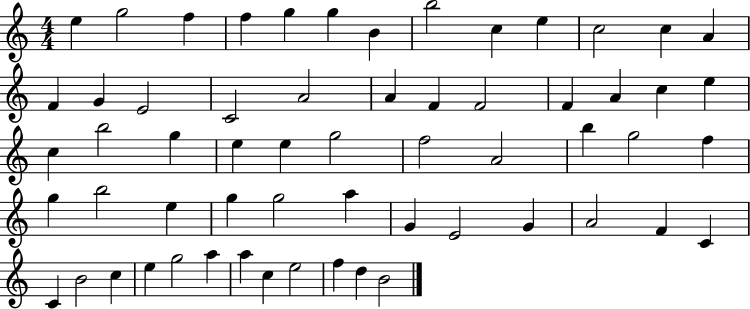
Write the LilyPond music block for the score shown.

{
  \clef treble
  \numericTimeSignature
  \time 4/4
  \key c \major
  e''4 g''2 f''4 | f''4 g''4 g''4 b'4 | b''2 c''4 e''4 | c''2 c''4 a'4 | \break f'4 g'4 e'2 | c'2 a'2 | a'4 f'4 f'2 | f'4 a'4 c''4 e''4 | \break c''4 b''2 g''4 | e''4 e''4 g''2 | f''2 a'2 | b''4 g''2 f''4 | \break g''4 b''2 e''4 | g''4 g''2 a''4 | g'4 e'2 g'4 | a'2 f'4 c'4 | \break c'4 b'2 c''4 | e''4 g''2 a''4 | a''4 c''4 e''2 | f''4 d''4 b'2 | \break \bar "|."
}